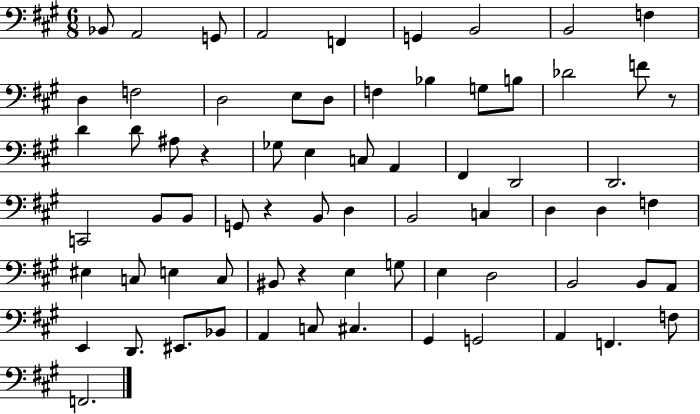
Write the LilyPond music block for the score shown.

{
  \clef bass
  \numericTimeSignature
  \time 6/8
  \key a \major
  bes,8 a,2 g,8 | a,2 f,4 | g,4 b,2 | b,2 f4 | \break d4 f2 | d2 e8 d8 | f4 bes4 g8 b8 | des'2 f'8 r8 | \break d'4 d'8 ais8 r4 | ges8 e4 c8 a,4 | fis,4 d,2 | d,2. | \break c,2 b,8 b,8 | g,8 r4 b,8 d4 | b,2 c4 | d4 d4 f4 | \break eis4 c8 e4 c8 | bis,8 r4 e4 g8 | e4 d2 | b,2 b,8 a,8 | \break e,4 d,8. eis,8. bes,8 | a,4 c8 cis4. | gis,4 g,2 | a,4 f,4. f8 | \break f,2. | \bar "|."
}